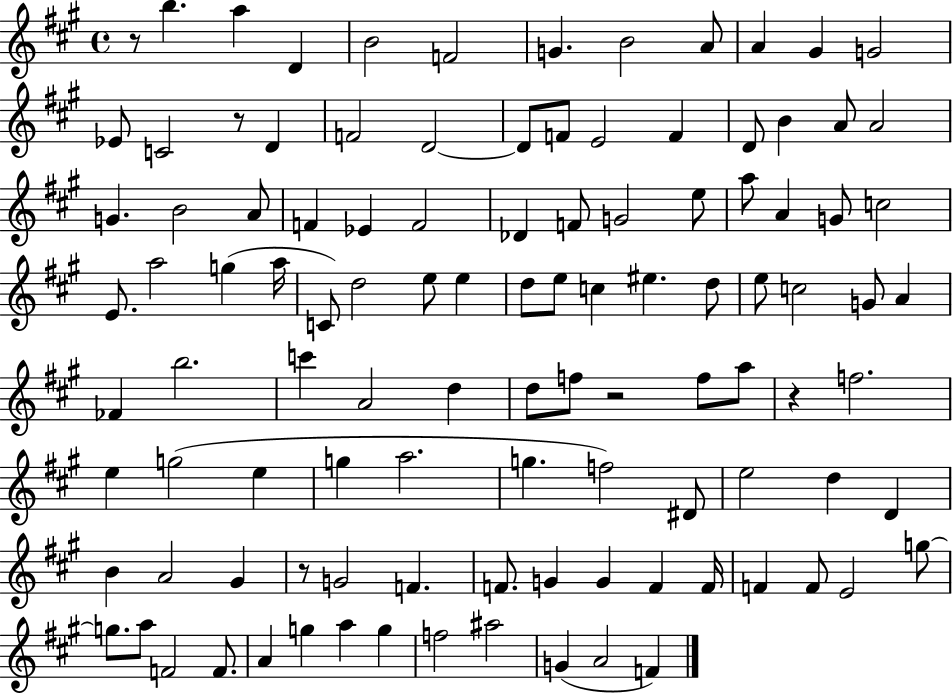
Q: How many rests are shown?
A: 5